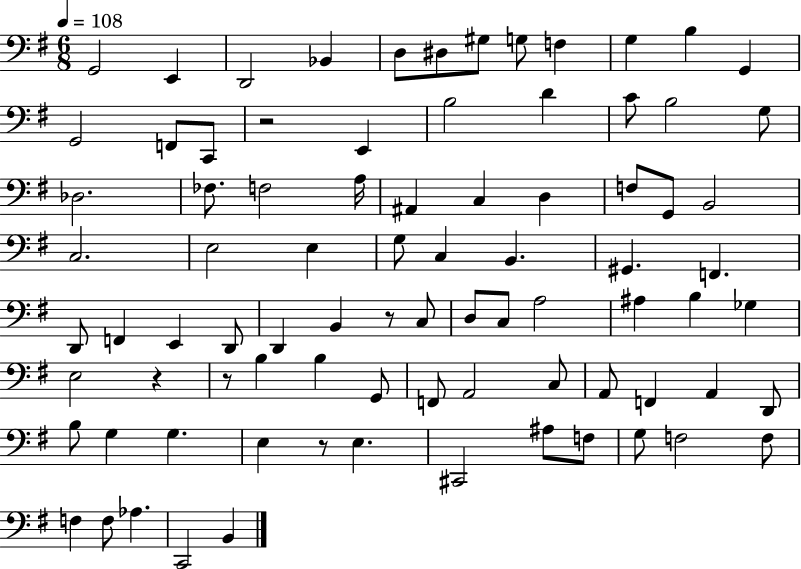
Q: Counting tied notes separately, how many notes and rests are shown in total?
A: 84